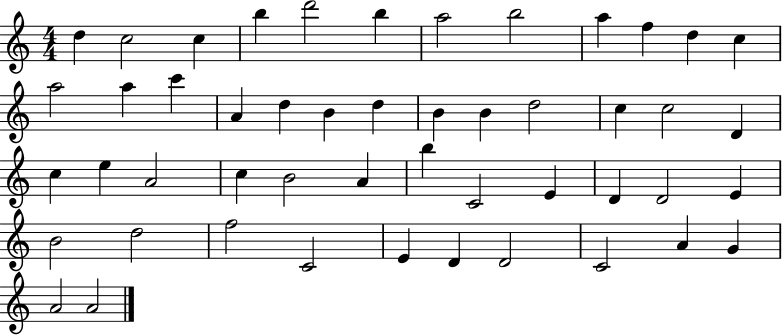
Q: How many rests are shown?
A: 0